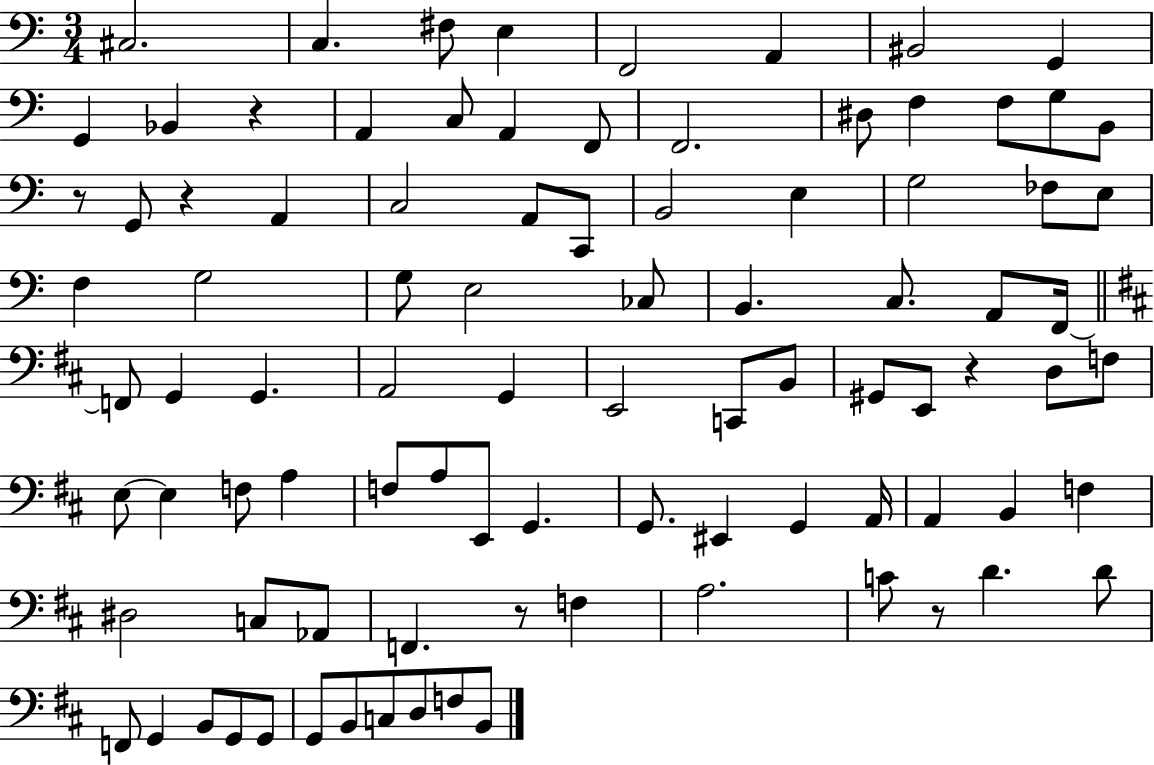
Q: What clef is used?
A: bass